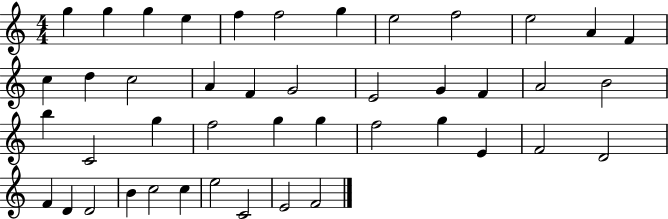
{
  \clef treble
  \numericTimeSignature
  \time 4/4
  \key c \major
  g''4 g''4 g''4 e''4 | f''4 f''2 g''4 | e''2 f''2 | e''2 a'4 f'4 | \break c''4 d''4 c''2 | a'4 f'4 g'2 | e'2 g'4 f'4 | a'2 b'2 | \break b''4 c'2 g''4 | f''2 g''4 g''4 | f''2 g''4 e'4 | f'2 d'2 | \break f'4 d'4 d'2 | b'4 c''2 c''4 | e''2 c'2 | e'2 f'2 | \break \bar "|."
}